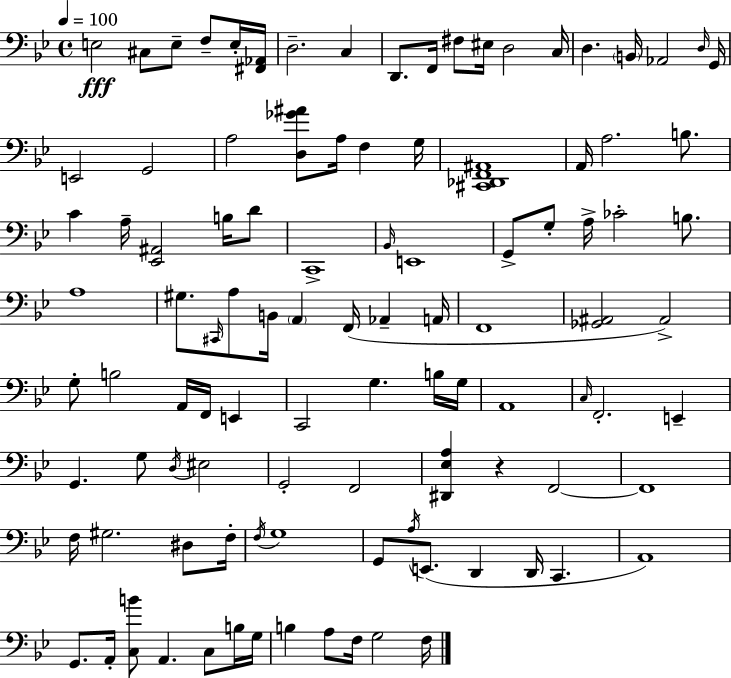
{
  \clef bass
  \time 4/4
  \defaultTimeSignature
  \key g \minor
  \tempo 4 = 100
  e2\fff cis8 e8-- f8-- e16-. <fis, aes,>16 | d2.-- c4 | d,8. f,16 fis8 eis16 d2 c16 | d4. \parenthesize b,16 aes,2 \grace { d16 } g,16 | \break e,2 g,2 | a2 <d ges' ais'>8 a16 f4 g16 | <cis, des, f, ais,>1 | a,16 a2. b8. | \break c'4 a16-- <ees, ais,>2 b16 d'8 | c,1-> | \grace { bes,16 } e,1 | g,8-> g8-. a16-> ces'2-. b8. | \break a1 | gis8. \grace { cis,16 } a8 b,16 \parenthesize a,4 f,16( aes,4-- a,16 | f,1 | <ges, ais,>2 ais,2->) | \break g8-. b2 a,16 f,16 e,4 | c,2 g4. b16 g16 | a,1 | \grace { c16 } f,2.-. e,4-- | \break g,4. g8 \acciaccatura { d16 } eis2 | g,2-. f,2 | <dis, ees a>4 r4 f,2~ | f,1 | \break f16 gis2. dis8 f16-. | \acciaccatura { f16 } g1 | g,8 \acciaccatura { a16 }( e,8. d,4 d,16 c,4. | a,1) | \break g,8. a,16-. <c b'>8 a,4. c8 b16 g16 | b4 a8 f16 g2 f16 | \bar "|."
}